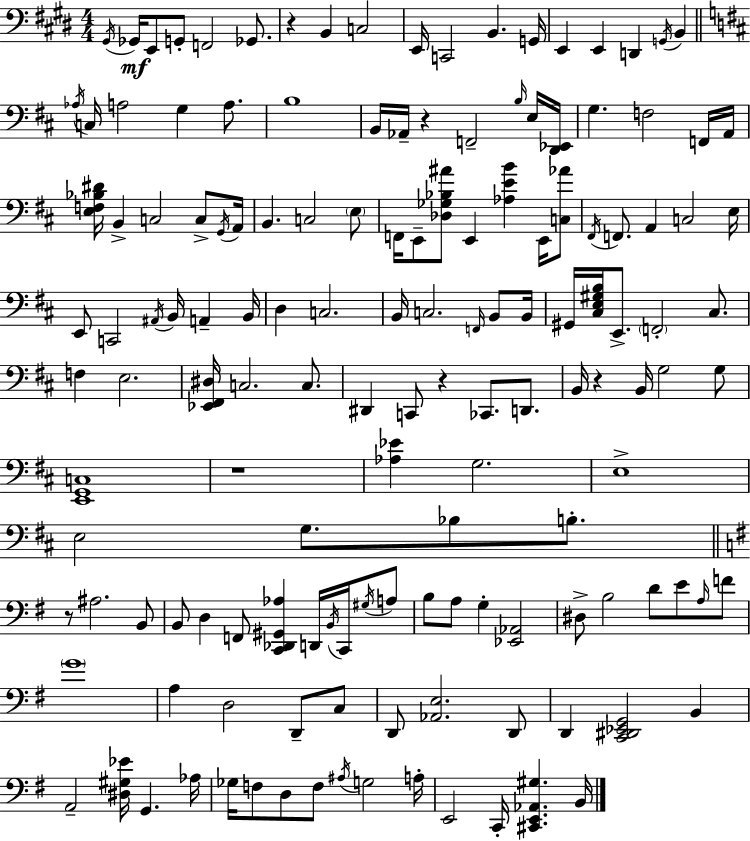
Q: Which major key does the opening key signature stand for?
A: E major